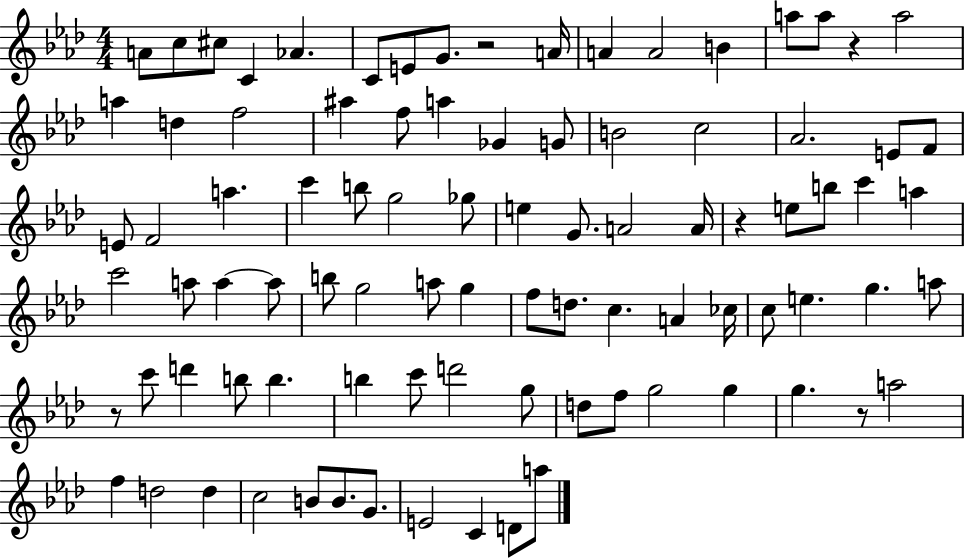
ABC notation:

X:1
T:
M:4/4
L:1/8
K:Ab
=A c ^c =C2 _A3 | C =E G3/2 z4 =A/2 | =A2 =A4 =B2 | =a =a z2 =a4 |
=a2 =d2 f4 | ^a2 f =a2 _G2 =G | =B4 c4 | A6 =E F |
=E F4 =a3 | c'2 =b g4 _g | =e2 G3/2 =A4 =A/2 | z2 =e =b c'2 =a2 |
c'4 =a =a2- =a | =b g4 =a g2 | f =d3/2 c3 =A2 _c/2 | c =e3 g3 =a |
z c' =d'2 =b =b3 | =b2 c' =d'4 g | =d f g4 g2 | g3 z =a4 |
f2 =d4 =d2 | c4 =B =B3/2 G3/2 | =E4 C2 =D =a |]